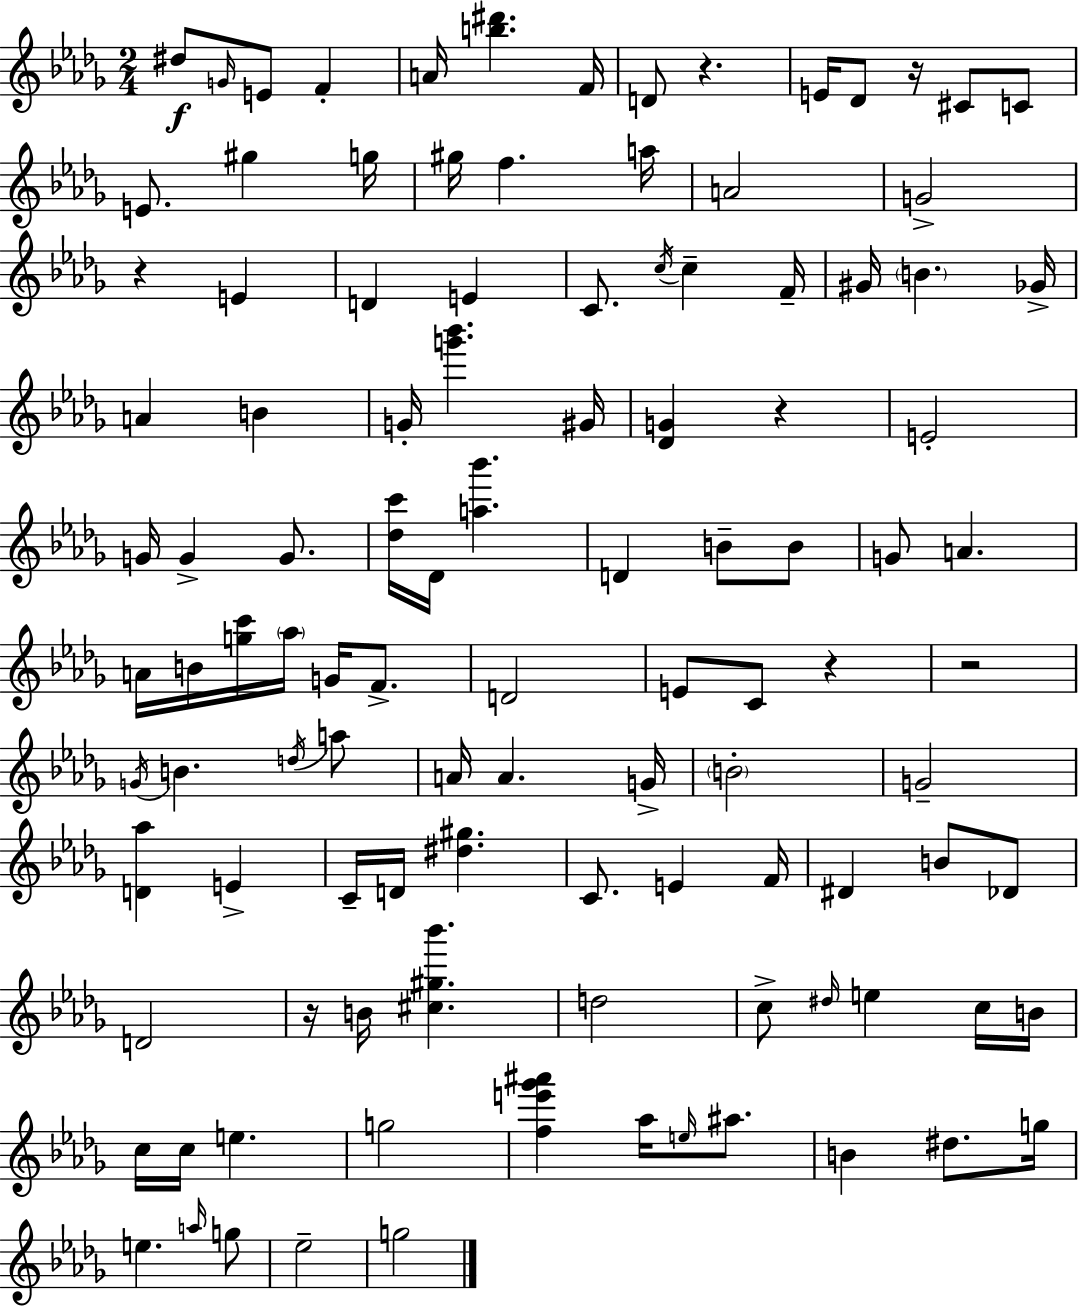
D#5/e {G4/s} E4/e F4/q A4/s [B5,D#6]/q. F4/s D4/e R/q. E4/s Db4/e R/s C#4/e C4/e E4/e. G#5/q G5/s G#5/s F5/q. A5/s A4/h G4/h R/q E4/q D4/q E4/q C4/e. {C5/s} C5/q F4/s G#4/s B4/q. Gb4/s A4/q B4/q G4/s [G6,Bb6]/q. G#4/s [Db4,G4]/q R/q E4/h G4/s G4/q G4/e. [Db5,C6]/s Db4/s [A5,Bb6]/q. D4/q B4/e B4/e G4/e A4/q. A4/s B4/s [G5,C6]/s Ab5/s G4/s F4/e. D4/h E4/e C4/e R/q R/h {G4/s} B4/q. {D5/s} A5/e A4/s A4/q. G4/s B4/h G4/h [D4,Ab5]/q E4/q C4/s D4/s [D#5,G#5]/q. C4/e. E4/q F4/s D#4/q B4/e Db4/e D4/h R/s B4/s [C#5,G#5,Bb6]/q. D5/h C5/e {D#5/s} E5/q C5/s B4/s C5/s C5/s E5/q. G5/h [F5,E6,Gb6,A#6]/q Ab5/s {E5/s} A#5/e. B4/q D#5/e. G5/s E5/q. {A5/s} G5/e Eb5/h G5/h